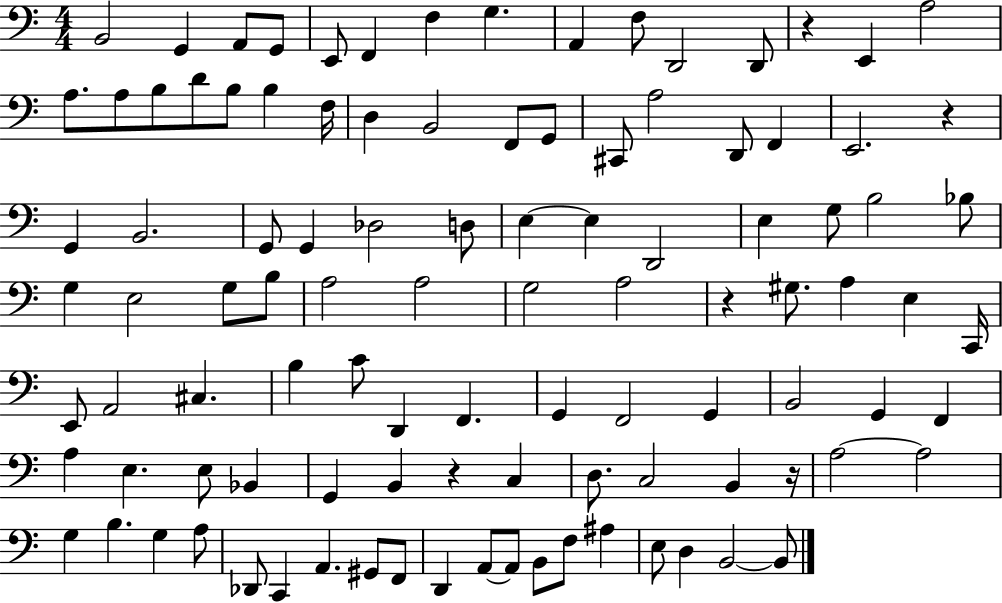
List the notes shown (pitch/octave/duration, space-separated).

B2/h G2/q A2/e G2/e E2/e F2/q F3/q G3/q. A2/q F3/e D2/h D2/e R/q E2/q A3/h A3/e. A3/e B3/e D4/e B3/e B3/q F3/s D3/q B2/h F2/e G2/e C#2/e A3/h D2/e F2/q E2/h. R/q G2/q B2/h. G2/e G2/q Db3/h D3/e E3/q E3/q D2/h E3/q G3/e B3/h Bb3/e G3/q E3/h G3/e B3/e A3/h A3/h G3/h A3/h R/q G#3/e. A3/q E3/q C2/s E2/e A2/h C#3/q. B3/q C4/e D2/q F2/q. G2/q F2/h G2/q B2/h G2/q F2/q A3/q E3/q. E3/e Bb2/q G2/q B2/q R/q C3/q D3/e. C3/h B2/q R/s A3/h A3/h G3/q B3/q. G3/q A3/e Db2/e C2/q A2/q. G#2/e F2/e D2/q A2/e A2/e B2/e F3/e A#3/q E3/e D3/q B2/h B2/e